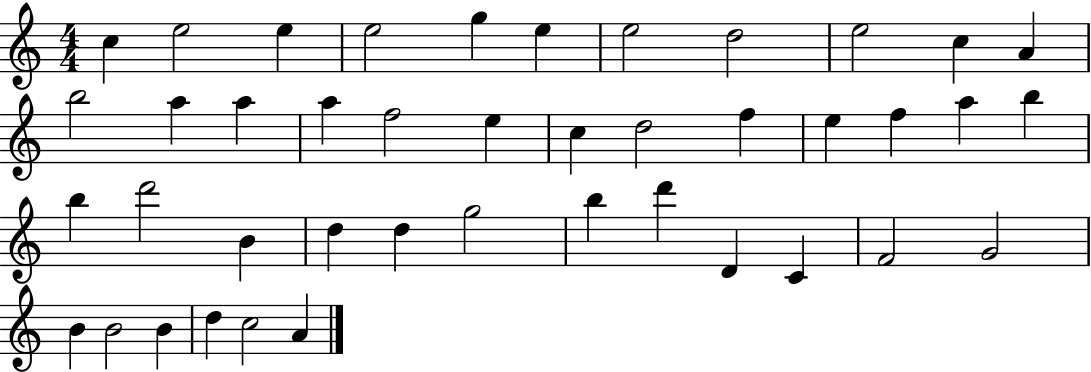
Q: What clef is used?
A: treble